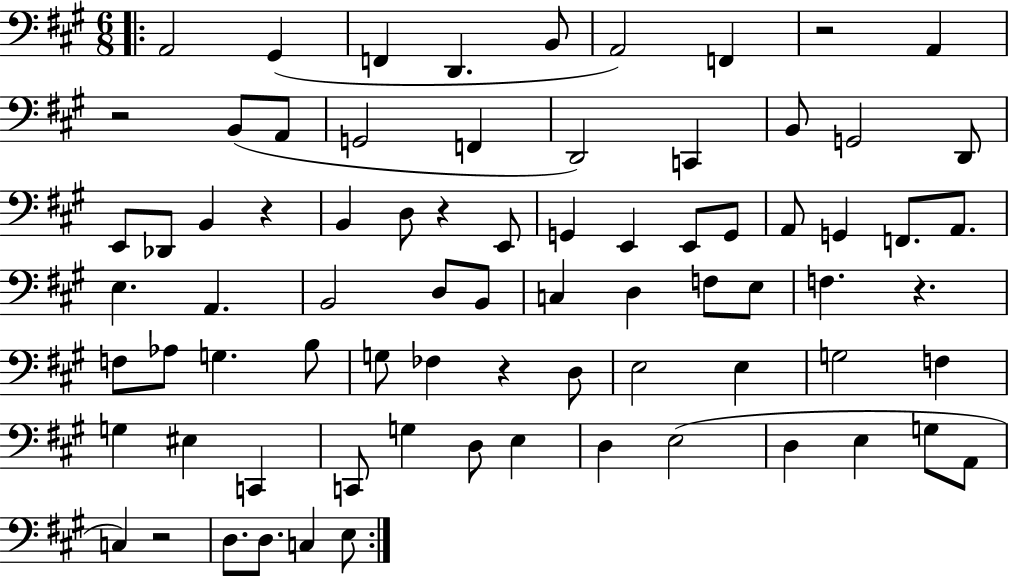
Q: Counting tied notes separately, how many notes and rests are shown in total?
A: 77